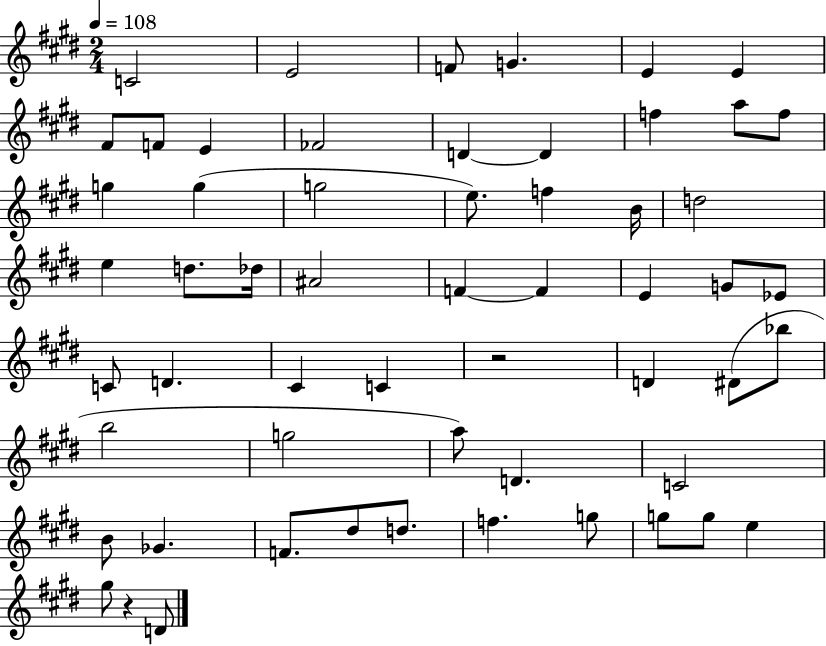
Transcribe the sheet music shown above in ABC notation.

X:1
T:
M:2/4
L:1/8
Q:1/4=108
K:E
=C4 | E4 | =F =G3 | E2 E2 |
F =F E2 | _F4 | =D2- =D2 | =f2 a =f |
=g2 (=g2 | =g4 | e3/2) =f2 B/2 | =d4 |
e2 =d3/2 _d/2 | ^A4 | =F2- =F2 | E2 =G _E |
=C =D3 | C2 =C2 | z4 | =D2 (^D _b |
b4 | =g4 | a) =D3 | =C4 |
B _G3 | =F3/2 d =d3/2 | =f3 =g | =g =g e2 |
g z2 =D |]